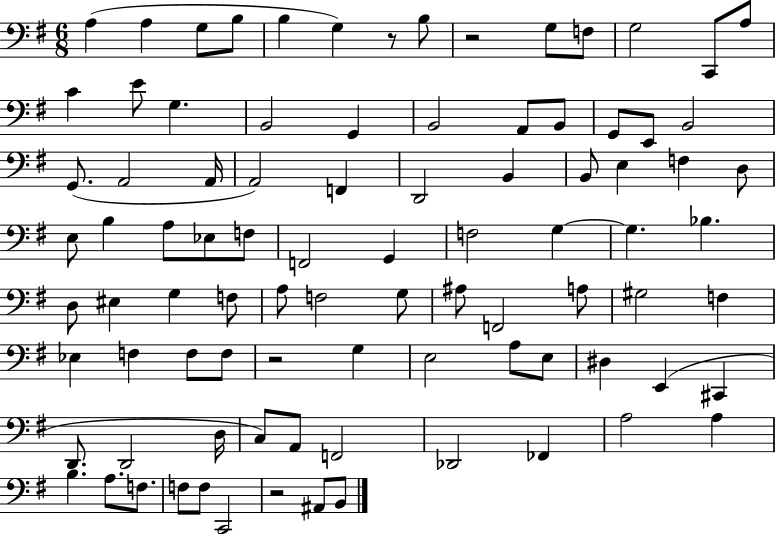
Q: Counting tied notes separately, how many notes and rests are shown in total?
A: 90